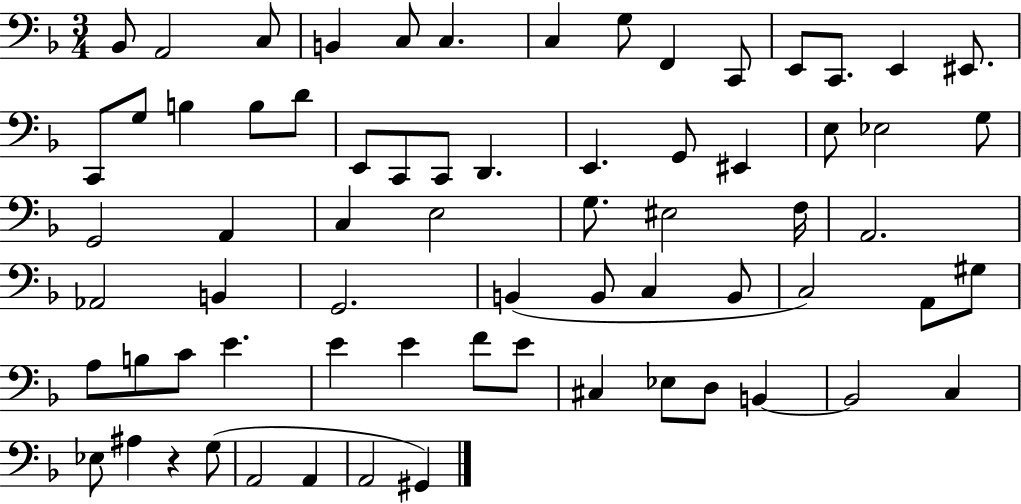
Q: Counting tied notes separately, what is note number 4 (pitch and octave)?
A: B2